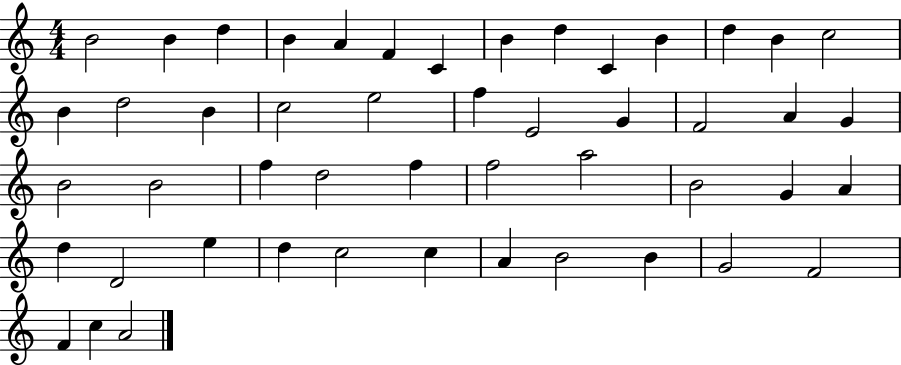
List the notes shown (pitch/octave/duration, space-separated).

B4/h B4/q D5/q B4/q A4/q F4/q C4/q B4/q D5/q C4/q B4/q D5/q B4/q C5/h B4/q D5/h B4/q C5/h E5/h F5/q E4/h G4/q F4/h A4/q G4/q B4/h B4/h F5/q D5/h F5/q F5/h A5/h B4/h G4/q A4/q D5/q D4/h E5/q D5/q C5/h C5/q A4/q B4/h B4/q G4/h F4/h F4/q C5/q A4/h